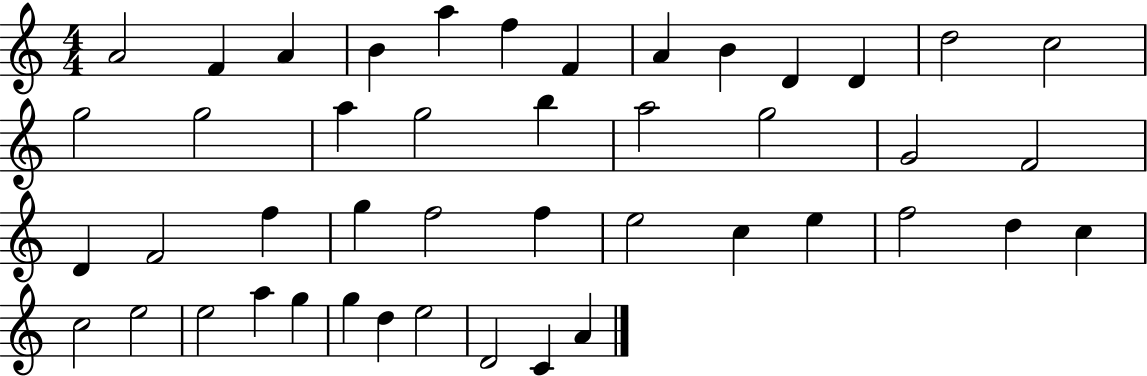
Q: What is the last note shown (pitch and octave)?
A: A4